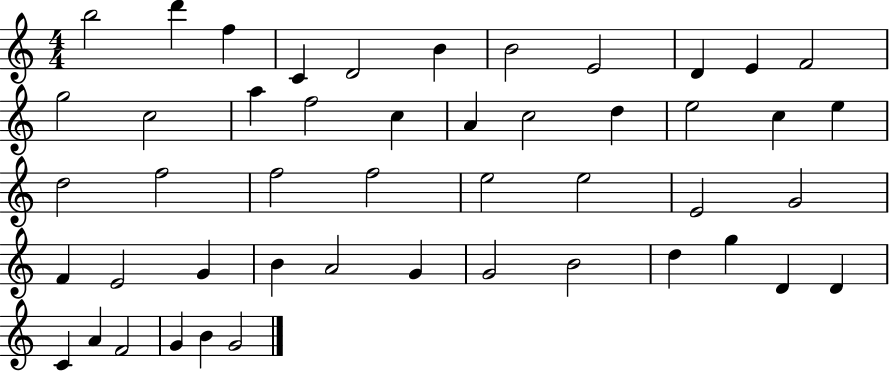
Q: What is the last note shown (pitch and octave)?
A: G4